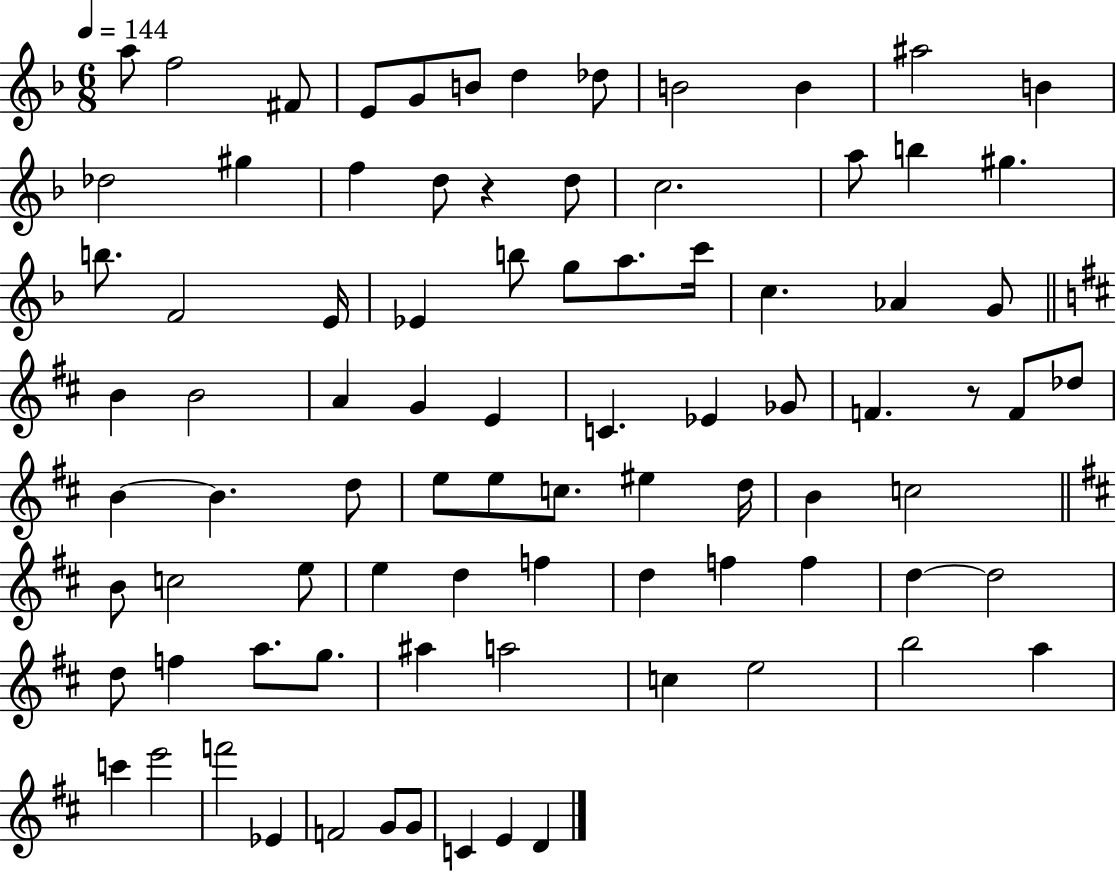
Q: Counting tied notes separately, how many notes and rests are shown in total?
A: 86